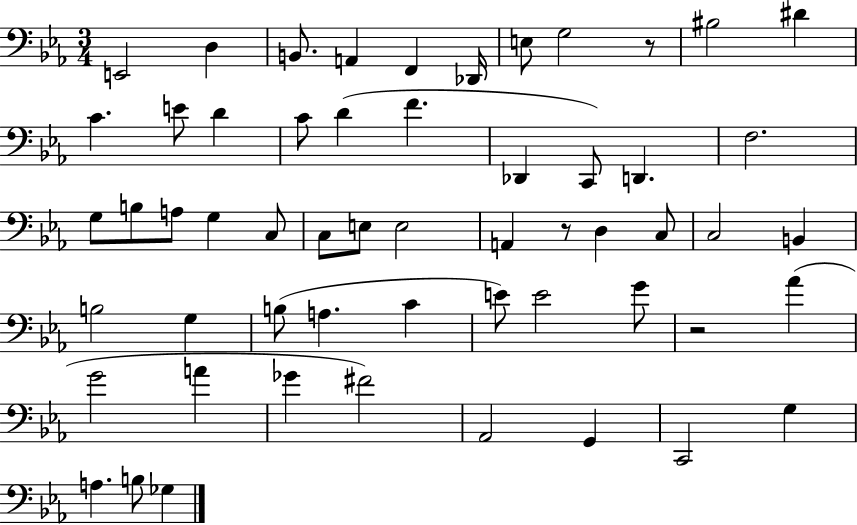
{
  \clef bass
  \numericTimeSignature
  \time 3/4
  \key ees \major
  e,2 d4 | b,8. a,4 f,4 des,16 | e8 g2 r8 | bis2 dis'4 | \break c'4. e'8 d'4 | c'8 d'4( f'4. | des,4 c,8) d,4. | f2. | \break g8 b8 a8 g4 c8 | c8 e8 e2 | a,4 r8 d4 c8 | c2 b,4 | \break b2 g4 | b8( a4. c'4 | e'8) e'2 g'8 | r2 aes'4( | \break g'2 a'4 | ges'4 fis'2) | aes,2 g,4 | c,2 g4 | \break a4. b8 ges4 | \bar "|."
}